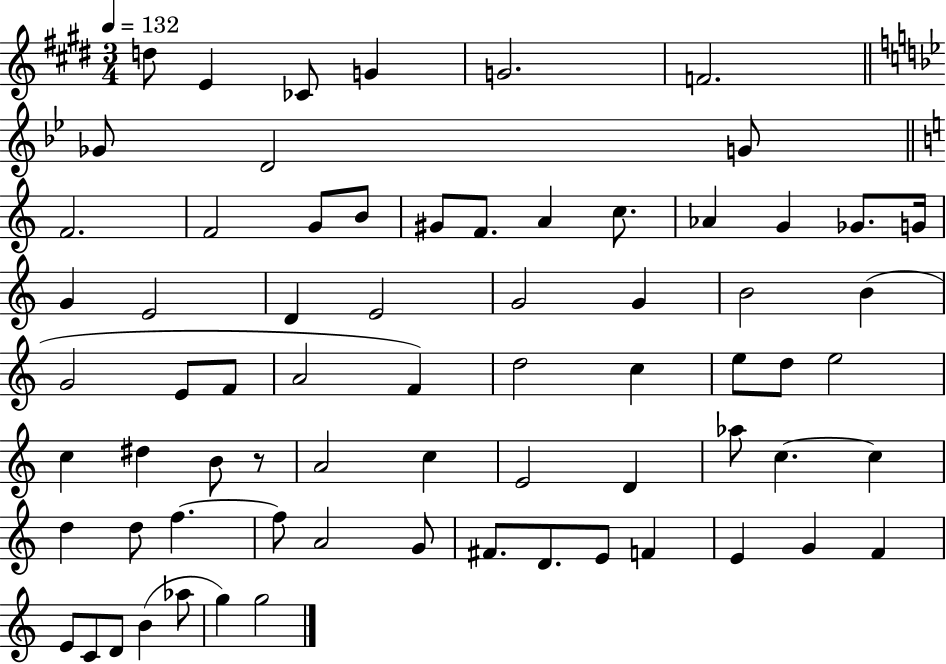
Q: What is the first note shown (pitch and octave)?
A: D5